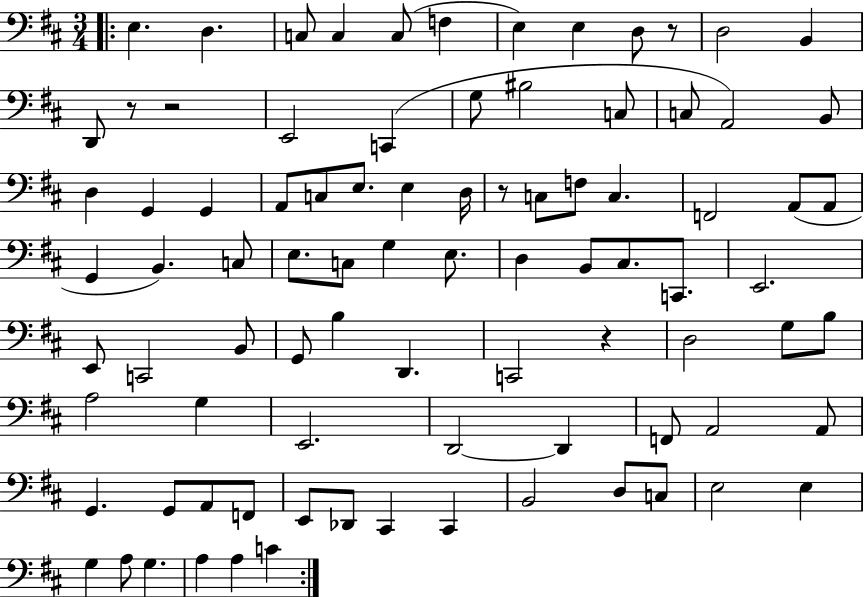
X:1
T:
M:3/4
L:1/8
K:D clef=bass
|: E,3 D,3 | =C, =C,2 (=C, =F,2 | E,2) E,2 D, z | D,4 B,,2 |
D,, z z4 | E,,4 (=C,,2 | G, ^B,4 =C, | =C, A,,4) B,, |
D,2 G,,2 G,,2 | A,, =C, E,3/2 E,2 D,/2 | z =C, =F, =C,3 | =F,,4 (A,, A,, |
G,,2 B,,3) =C, | E,3/2 =C, G,2 E,3/2 | D,2 B,, C,3/2 =C,,3/2 | E,,6 |
E,, =C,,4 B,, | G,, B,2 D,,3 | =C,,4 z2 | D,4 G, B, |
A,4 G,2 | E,,6 | D,,4- D,,2 | =F,, A,,4 A,, |
G,,3 G,, A,, =F,, | E,, _D,, C,,2 C,,2 | B,,4 D, =C, | E,4 E,2 |
G,2 A, G,3 | A,2 A,2 =C2 :|